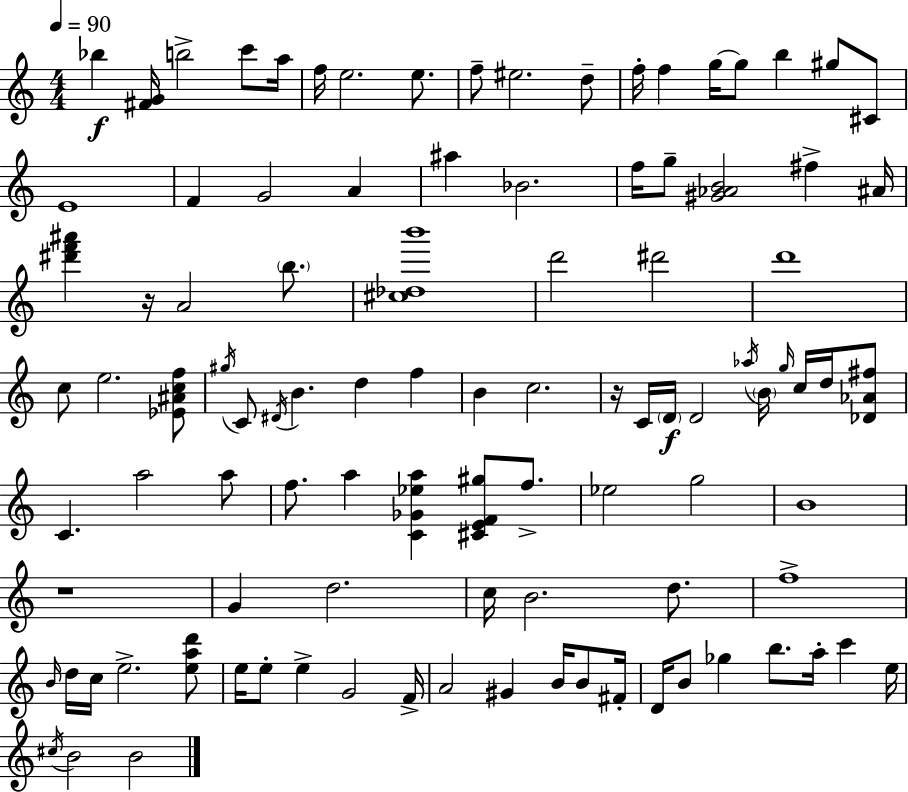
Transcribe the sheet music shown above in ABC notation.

X:1
T:
M:4/4
L:1/8
Q:1/4=90
K:Am
!f!_b2 [^FG]/2 !accent!=b4 c' a/2 | f/2 e6 e3/2 | !tenuto!f ^e6 !tenuto!d | .f/2 f2 g/2- g b2 ^g ^C |
E8 | F2 G4 A2 | ^a2 _B6 | f/2 !tenuto!g [^G_AB]4 !accent!^f2 ^A/2 |
[^d'f'^a']2 z/2 =A4 b3/2 | [^c_db']8 | d'4 ^d'4 | d'8 |
c e6 [_E^Acf] | {/^g/2} C {/^D/2} B3 =d2 f2 | B2 c6 | z/2 C/2 !f!D/2 D4 {/_a/2} B/2 {g/2} c/2 d/2 [_D_A^f] |
C3 a4 a | f3/2 a2 [C_G_ea]2 [^C=EF^g] !accent!f3/2 | _e4 g4 | B8 |
z8 | G2 d6 | c/2 B6 d3/2 | !accent!f8 |
{B/2} d/2 c/2 !accent!e6 [ead'] | e/2 .e !accent!e2 G4 !accent!F/2 | A4 ^G2 B/2 B .^F/2 | D/2 B _g2 b3/2 .a/2 c'2 e/2 |
{/^c/2} B4 B4 |]